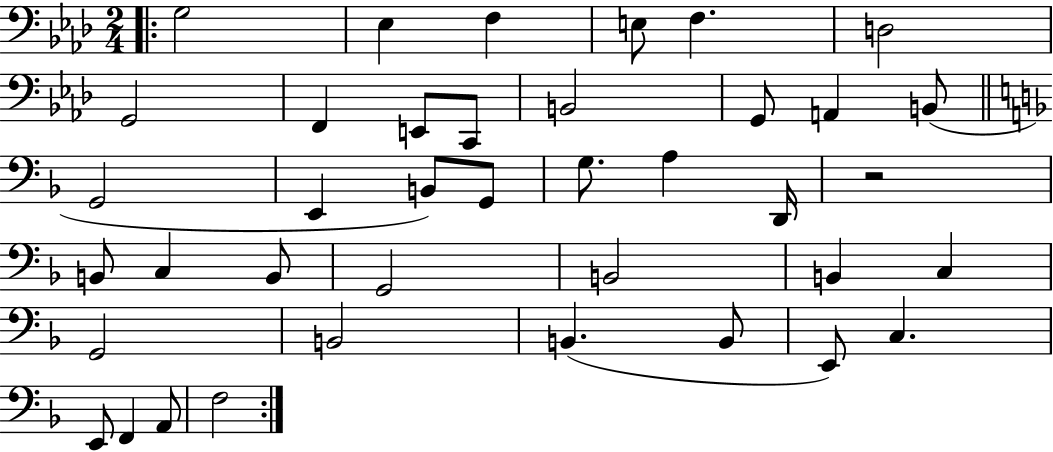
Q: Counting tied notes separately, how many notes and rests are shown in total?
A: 39